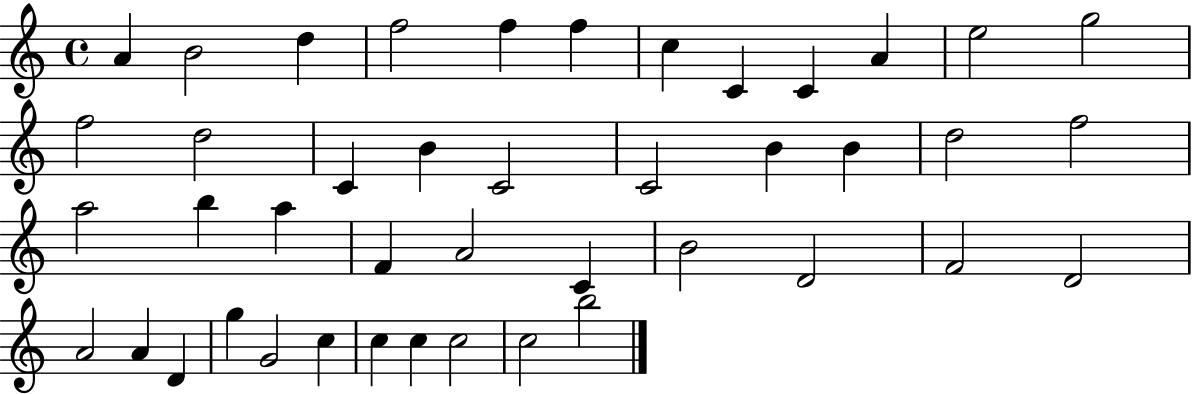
A4/q B4/h D5/q F5/h F5/q F5/q C5/q C4/q C4/q A4/q E5/h G5/h F5/h D5/h C4/q B4/q C4/h C4/h B4/q B4/q D5/h F5/h A5/h B5/q A5/q F4/q A4/h C4/q B4/h D4/h F4/h D4/h A4/h A4/q D4/q G5/q G4/h C5/q C5/q C5/q C5/h C5/h B5/h